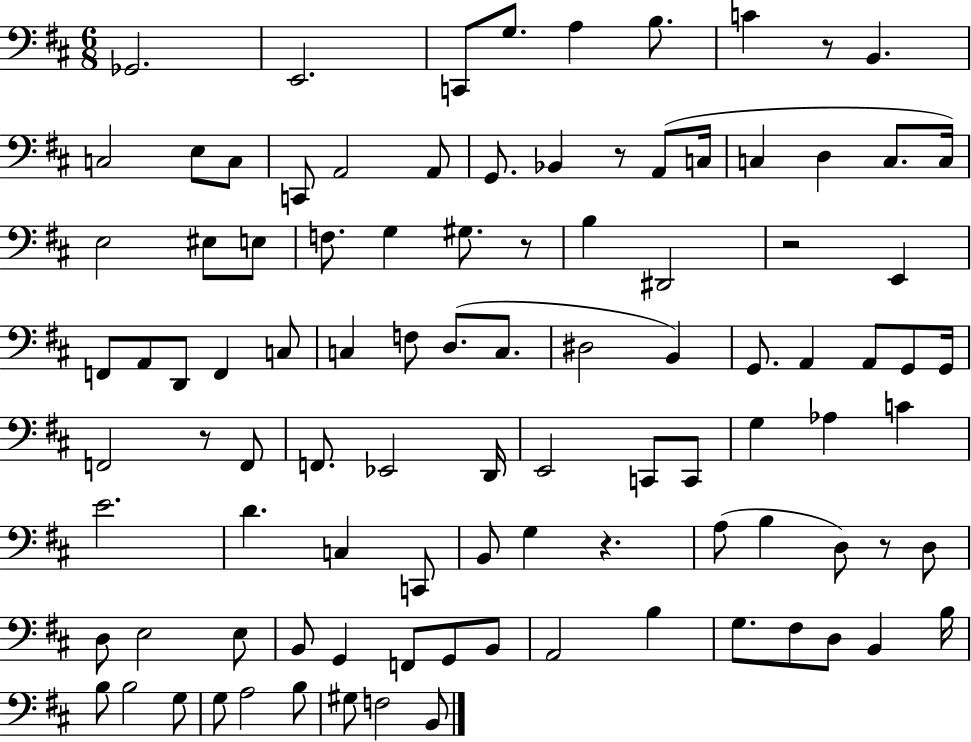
Gb2/h. E2/h. C2/e G3/e. A3/q B3/e. C4/q R/e B2/q. C3/h E3/e C3/e C2/e A2/h A2/e G2/e. Bb2/q R/e A2/e C3/s C3/q D3/q C3/e. C3/s E3/h E#3/e E3/e F3/e. G3/q G#3/e. R/e B3/q D#2/h R/h E2/q F2/e A2/e D2/e F2/q C3/e C3/q F3/e D3/e. C3/e. D#3/h B2/q G2/e. A2/q A2/e G2/e G2/s F2/h R/e F2/e F2/e. Eb2/h D2/s E2/h C2/e C2/e G3/q Ab3/q C4/q E4/h. D4/q. C3/q C2/e B2/e G3/q R/q. A3/e B3/q D3/e R/e D3/e D3/e E3/h E3/e B2/e G2/q F2/e G2/e B2/e A2/h B3/q G3/e. F#3/e D3/e B2/q B3/s B3/e B3/h G3/e G3/e A3/h B3/e G#3/e F3/h B2/e